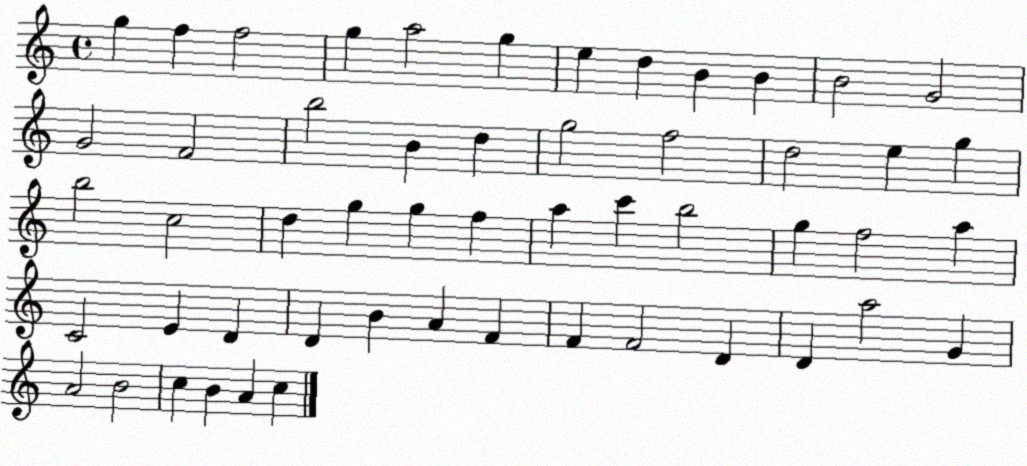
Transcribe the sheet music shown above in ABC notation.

X:1
T:
M:C
L:1/8
K:C
g2 f2 f4 | g2 a4 g2 | e2 d2 B2 B2 | B4 G4 |
G4 F4 | b4 B2 d2 | g4 f4 | d4 e2 g2 |
b4 c4 | d2 g2 g2 f2 | a2 c'2 b4 | g2 f4 a2 |
C4 E2 D2 | D2 B2 A2 F2 | F2 F4 D2 | D2 a4 G2 |
A4 B4 | c2 B2 A2 c2 |]